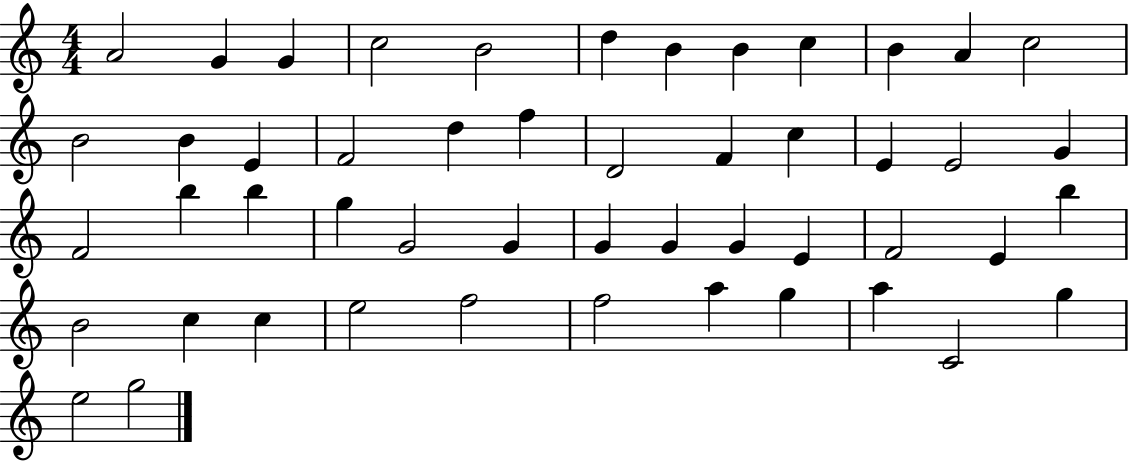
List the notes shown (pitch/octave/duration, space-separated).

A4/h G4/q G4/q C5/h B4/h D5/q B4/q B4/q C5/q B4/q A4/q C5/h B4/h B4/q E4/q F4/h D5/q F5/q D4/h F4/q C5/q E4/q E4/h G4/q F4/h B5/q B5/q G5/q G4/h G4/q G4/q G4/q G4/q E4/q F4/h E4/q B5/q B4/h C5/q C5/q E5/h F5/h F5/h A5/q G5/q A5/q C4/h G5/q E5/h G5/h